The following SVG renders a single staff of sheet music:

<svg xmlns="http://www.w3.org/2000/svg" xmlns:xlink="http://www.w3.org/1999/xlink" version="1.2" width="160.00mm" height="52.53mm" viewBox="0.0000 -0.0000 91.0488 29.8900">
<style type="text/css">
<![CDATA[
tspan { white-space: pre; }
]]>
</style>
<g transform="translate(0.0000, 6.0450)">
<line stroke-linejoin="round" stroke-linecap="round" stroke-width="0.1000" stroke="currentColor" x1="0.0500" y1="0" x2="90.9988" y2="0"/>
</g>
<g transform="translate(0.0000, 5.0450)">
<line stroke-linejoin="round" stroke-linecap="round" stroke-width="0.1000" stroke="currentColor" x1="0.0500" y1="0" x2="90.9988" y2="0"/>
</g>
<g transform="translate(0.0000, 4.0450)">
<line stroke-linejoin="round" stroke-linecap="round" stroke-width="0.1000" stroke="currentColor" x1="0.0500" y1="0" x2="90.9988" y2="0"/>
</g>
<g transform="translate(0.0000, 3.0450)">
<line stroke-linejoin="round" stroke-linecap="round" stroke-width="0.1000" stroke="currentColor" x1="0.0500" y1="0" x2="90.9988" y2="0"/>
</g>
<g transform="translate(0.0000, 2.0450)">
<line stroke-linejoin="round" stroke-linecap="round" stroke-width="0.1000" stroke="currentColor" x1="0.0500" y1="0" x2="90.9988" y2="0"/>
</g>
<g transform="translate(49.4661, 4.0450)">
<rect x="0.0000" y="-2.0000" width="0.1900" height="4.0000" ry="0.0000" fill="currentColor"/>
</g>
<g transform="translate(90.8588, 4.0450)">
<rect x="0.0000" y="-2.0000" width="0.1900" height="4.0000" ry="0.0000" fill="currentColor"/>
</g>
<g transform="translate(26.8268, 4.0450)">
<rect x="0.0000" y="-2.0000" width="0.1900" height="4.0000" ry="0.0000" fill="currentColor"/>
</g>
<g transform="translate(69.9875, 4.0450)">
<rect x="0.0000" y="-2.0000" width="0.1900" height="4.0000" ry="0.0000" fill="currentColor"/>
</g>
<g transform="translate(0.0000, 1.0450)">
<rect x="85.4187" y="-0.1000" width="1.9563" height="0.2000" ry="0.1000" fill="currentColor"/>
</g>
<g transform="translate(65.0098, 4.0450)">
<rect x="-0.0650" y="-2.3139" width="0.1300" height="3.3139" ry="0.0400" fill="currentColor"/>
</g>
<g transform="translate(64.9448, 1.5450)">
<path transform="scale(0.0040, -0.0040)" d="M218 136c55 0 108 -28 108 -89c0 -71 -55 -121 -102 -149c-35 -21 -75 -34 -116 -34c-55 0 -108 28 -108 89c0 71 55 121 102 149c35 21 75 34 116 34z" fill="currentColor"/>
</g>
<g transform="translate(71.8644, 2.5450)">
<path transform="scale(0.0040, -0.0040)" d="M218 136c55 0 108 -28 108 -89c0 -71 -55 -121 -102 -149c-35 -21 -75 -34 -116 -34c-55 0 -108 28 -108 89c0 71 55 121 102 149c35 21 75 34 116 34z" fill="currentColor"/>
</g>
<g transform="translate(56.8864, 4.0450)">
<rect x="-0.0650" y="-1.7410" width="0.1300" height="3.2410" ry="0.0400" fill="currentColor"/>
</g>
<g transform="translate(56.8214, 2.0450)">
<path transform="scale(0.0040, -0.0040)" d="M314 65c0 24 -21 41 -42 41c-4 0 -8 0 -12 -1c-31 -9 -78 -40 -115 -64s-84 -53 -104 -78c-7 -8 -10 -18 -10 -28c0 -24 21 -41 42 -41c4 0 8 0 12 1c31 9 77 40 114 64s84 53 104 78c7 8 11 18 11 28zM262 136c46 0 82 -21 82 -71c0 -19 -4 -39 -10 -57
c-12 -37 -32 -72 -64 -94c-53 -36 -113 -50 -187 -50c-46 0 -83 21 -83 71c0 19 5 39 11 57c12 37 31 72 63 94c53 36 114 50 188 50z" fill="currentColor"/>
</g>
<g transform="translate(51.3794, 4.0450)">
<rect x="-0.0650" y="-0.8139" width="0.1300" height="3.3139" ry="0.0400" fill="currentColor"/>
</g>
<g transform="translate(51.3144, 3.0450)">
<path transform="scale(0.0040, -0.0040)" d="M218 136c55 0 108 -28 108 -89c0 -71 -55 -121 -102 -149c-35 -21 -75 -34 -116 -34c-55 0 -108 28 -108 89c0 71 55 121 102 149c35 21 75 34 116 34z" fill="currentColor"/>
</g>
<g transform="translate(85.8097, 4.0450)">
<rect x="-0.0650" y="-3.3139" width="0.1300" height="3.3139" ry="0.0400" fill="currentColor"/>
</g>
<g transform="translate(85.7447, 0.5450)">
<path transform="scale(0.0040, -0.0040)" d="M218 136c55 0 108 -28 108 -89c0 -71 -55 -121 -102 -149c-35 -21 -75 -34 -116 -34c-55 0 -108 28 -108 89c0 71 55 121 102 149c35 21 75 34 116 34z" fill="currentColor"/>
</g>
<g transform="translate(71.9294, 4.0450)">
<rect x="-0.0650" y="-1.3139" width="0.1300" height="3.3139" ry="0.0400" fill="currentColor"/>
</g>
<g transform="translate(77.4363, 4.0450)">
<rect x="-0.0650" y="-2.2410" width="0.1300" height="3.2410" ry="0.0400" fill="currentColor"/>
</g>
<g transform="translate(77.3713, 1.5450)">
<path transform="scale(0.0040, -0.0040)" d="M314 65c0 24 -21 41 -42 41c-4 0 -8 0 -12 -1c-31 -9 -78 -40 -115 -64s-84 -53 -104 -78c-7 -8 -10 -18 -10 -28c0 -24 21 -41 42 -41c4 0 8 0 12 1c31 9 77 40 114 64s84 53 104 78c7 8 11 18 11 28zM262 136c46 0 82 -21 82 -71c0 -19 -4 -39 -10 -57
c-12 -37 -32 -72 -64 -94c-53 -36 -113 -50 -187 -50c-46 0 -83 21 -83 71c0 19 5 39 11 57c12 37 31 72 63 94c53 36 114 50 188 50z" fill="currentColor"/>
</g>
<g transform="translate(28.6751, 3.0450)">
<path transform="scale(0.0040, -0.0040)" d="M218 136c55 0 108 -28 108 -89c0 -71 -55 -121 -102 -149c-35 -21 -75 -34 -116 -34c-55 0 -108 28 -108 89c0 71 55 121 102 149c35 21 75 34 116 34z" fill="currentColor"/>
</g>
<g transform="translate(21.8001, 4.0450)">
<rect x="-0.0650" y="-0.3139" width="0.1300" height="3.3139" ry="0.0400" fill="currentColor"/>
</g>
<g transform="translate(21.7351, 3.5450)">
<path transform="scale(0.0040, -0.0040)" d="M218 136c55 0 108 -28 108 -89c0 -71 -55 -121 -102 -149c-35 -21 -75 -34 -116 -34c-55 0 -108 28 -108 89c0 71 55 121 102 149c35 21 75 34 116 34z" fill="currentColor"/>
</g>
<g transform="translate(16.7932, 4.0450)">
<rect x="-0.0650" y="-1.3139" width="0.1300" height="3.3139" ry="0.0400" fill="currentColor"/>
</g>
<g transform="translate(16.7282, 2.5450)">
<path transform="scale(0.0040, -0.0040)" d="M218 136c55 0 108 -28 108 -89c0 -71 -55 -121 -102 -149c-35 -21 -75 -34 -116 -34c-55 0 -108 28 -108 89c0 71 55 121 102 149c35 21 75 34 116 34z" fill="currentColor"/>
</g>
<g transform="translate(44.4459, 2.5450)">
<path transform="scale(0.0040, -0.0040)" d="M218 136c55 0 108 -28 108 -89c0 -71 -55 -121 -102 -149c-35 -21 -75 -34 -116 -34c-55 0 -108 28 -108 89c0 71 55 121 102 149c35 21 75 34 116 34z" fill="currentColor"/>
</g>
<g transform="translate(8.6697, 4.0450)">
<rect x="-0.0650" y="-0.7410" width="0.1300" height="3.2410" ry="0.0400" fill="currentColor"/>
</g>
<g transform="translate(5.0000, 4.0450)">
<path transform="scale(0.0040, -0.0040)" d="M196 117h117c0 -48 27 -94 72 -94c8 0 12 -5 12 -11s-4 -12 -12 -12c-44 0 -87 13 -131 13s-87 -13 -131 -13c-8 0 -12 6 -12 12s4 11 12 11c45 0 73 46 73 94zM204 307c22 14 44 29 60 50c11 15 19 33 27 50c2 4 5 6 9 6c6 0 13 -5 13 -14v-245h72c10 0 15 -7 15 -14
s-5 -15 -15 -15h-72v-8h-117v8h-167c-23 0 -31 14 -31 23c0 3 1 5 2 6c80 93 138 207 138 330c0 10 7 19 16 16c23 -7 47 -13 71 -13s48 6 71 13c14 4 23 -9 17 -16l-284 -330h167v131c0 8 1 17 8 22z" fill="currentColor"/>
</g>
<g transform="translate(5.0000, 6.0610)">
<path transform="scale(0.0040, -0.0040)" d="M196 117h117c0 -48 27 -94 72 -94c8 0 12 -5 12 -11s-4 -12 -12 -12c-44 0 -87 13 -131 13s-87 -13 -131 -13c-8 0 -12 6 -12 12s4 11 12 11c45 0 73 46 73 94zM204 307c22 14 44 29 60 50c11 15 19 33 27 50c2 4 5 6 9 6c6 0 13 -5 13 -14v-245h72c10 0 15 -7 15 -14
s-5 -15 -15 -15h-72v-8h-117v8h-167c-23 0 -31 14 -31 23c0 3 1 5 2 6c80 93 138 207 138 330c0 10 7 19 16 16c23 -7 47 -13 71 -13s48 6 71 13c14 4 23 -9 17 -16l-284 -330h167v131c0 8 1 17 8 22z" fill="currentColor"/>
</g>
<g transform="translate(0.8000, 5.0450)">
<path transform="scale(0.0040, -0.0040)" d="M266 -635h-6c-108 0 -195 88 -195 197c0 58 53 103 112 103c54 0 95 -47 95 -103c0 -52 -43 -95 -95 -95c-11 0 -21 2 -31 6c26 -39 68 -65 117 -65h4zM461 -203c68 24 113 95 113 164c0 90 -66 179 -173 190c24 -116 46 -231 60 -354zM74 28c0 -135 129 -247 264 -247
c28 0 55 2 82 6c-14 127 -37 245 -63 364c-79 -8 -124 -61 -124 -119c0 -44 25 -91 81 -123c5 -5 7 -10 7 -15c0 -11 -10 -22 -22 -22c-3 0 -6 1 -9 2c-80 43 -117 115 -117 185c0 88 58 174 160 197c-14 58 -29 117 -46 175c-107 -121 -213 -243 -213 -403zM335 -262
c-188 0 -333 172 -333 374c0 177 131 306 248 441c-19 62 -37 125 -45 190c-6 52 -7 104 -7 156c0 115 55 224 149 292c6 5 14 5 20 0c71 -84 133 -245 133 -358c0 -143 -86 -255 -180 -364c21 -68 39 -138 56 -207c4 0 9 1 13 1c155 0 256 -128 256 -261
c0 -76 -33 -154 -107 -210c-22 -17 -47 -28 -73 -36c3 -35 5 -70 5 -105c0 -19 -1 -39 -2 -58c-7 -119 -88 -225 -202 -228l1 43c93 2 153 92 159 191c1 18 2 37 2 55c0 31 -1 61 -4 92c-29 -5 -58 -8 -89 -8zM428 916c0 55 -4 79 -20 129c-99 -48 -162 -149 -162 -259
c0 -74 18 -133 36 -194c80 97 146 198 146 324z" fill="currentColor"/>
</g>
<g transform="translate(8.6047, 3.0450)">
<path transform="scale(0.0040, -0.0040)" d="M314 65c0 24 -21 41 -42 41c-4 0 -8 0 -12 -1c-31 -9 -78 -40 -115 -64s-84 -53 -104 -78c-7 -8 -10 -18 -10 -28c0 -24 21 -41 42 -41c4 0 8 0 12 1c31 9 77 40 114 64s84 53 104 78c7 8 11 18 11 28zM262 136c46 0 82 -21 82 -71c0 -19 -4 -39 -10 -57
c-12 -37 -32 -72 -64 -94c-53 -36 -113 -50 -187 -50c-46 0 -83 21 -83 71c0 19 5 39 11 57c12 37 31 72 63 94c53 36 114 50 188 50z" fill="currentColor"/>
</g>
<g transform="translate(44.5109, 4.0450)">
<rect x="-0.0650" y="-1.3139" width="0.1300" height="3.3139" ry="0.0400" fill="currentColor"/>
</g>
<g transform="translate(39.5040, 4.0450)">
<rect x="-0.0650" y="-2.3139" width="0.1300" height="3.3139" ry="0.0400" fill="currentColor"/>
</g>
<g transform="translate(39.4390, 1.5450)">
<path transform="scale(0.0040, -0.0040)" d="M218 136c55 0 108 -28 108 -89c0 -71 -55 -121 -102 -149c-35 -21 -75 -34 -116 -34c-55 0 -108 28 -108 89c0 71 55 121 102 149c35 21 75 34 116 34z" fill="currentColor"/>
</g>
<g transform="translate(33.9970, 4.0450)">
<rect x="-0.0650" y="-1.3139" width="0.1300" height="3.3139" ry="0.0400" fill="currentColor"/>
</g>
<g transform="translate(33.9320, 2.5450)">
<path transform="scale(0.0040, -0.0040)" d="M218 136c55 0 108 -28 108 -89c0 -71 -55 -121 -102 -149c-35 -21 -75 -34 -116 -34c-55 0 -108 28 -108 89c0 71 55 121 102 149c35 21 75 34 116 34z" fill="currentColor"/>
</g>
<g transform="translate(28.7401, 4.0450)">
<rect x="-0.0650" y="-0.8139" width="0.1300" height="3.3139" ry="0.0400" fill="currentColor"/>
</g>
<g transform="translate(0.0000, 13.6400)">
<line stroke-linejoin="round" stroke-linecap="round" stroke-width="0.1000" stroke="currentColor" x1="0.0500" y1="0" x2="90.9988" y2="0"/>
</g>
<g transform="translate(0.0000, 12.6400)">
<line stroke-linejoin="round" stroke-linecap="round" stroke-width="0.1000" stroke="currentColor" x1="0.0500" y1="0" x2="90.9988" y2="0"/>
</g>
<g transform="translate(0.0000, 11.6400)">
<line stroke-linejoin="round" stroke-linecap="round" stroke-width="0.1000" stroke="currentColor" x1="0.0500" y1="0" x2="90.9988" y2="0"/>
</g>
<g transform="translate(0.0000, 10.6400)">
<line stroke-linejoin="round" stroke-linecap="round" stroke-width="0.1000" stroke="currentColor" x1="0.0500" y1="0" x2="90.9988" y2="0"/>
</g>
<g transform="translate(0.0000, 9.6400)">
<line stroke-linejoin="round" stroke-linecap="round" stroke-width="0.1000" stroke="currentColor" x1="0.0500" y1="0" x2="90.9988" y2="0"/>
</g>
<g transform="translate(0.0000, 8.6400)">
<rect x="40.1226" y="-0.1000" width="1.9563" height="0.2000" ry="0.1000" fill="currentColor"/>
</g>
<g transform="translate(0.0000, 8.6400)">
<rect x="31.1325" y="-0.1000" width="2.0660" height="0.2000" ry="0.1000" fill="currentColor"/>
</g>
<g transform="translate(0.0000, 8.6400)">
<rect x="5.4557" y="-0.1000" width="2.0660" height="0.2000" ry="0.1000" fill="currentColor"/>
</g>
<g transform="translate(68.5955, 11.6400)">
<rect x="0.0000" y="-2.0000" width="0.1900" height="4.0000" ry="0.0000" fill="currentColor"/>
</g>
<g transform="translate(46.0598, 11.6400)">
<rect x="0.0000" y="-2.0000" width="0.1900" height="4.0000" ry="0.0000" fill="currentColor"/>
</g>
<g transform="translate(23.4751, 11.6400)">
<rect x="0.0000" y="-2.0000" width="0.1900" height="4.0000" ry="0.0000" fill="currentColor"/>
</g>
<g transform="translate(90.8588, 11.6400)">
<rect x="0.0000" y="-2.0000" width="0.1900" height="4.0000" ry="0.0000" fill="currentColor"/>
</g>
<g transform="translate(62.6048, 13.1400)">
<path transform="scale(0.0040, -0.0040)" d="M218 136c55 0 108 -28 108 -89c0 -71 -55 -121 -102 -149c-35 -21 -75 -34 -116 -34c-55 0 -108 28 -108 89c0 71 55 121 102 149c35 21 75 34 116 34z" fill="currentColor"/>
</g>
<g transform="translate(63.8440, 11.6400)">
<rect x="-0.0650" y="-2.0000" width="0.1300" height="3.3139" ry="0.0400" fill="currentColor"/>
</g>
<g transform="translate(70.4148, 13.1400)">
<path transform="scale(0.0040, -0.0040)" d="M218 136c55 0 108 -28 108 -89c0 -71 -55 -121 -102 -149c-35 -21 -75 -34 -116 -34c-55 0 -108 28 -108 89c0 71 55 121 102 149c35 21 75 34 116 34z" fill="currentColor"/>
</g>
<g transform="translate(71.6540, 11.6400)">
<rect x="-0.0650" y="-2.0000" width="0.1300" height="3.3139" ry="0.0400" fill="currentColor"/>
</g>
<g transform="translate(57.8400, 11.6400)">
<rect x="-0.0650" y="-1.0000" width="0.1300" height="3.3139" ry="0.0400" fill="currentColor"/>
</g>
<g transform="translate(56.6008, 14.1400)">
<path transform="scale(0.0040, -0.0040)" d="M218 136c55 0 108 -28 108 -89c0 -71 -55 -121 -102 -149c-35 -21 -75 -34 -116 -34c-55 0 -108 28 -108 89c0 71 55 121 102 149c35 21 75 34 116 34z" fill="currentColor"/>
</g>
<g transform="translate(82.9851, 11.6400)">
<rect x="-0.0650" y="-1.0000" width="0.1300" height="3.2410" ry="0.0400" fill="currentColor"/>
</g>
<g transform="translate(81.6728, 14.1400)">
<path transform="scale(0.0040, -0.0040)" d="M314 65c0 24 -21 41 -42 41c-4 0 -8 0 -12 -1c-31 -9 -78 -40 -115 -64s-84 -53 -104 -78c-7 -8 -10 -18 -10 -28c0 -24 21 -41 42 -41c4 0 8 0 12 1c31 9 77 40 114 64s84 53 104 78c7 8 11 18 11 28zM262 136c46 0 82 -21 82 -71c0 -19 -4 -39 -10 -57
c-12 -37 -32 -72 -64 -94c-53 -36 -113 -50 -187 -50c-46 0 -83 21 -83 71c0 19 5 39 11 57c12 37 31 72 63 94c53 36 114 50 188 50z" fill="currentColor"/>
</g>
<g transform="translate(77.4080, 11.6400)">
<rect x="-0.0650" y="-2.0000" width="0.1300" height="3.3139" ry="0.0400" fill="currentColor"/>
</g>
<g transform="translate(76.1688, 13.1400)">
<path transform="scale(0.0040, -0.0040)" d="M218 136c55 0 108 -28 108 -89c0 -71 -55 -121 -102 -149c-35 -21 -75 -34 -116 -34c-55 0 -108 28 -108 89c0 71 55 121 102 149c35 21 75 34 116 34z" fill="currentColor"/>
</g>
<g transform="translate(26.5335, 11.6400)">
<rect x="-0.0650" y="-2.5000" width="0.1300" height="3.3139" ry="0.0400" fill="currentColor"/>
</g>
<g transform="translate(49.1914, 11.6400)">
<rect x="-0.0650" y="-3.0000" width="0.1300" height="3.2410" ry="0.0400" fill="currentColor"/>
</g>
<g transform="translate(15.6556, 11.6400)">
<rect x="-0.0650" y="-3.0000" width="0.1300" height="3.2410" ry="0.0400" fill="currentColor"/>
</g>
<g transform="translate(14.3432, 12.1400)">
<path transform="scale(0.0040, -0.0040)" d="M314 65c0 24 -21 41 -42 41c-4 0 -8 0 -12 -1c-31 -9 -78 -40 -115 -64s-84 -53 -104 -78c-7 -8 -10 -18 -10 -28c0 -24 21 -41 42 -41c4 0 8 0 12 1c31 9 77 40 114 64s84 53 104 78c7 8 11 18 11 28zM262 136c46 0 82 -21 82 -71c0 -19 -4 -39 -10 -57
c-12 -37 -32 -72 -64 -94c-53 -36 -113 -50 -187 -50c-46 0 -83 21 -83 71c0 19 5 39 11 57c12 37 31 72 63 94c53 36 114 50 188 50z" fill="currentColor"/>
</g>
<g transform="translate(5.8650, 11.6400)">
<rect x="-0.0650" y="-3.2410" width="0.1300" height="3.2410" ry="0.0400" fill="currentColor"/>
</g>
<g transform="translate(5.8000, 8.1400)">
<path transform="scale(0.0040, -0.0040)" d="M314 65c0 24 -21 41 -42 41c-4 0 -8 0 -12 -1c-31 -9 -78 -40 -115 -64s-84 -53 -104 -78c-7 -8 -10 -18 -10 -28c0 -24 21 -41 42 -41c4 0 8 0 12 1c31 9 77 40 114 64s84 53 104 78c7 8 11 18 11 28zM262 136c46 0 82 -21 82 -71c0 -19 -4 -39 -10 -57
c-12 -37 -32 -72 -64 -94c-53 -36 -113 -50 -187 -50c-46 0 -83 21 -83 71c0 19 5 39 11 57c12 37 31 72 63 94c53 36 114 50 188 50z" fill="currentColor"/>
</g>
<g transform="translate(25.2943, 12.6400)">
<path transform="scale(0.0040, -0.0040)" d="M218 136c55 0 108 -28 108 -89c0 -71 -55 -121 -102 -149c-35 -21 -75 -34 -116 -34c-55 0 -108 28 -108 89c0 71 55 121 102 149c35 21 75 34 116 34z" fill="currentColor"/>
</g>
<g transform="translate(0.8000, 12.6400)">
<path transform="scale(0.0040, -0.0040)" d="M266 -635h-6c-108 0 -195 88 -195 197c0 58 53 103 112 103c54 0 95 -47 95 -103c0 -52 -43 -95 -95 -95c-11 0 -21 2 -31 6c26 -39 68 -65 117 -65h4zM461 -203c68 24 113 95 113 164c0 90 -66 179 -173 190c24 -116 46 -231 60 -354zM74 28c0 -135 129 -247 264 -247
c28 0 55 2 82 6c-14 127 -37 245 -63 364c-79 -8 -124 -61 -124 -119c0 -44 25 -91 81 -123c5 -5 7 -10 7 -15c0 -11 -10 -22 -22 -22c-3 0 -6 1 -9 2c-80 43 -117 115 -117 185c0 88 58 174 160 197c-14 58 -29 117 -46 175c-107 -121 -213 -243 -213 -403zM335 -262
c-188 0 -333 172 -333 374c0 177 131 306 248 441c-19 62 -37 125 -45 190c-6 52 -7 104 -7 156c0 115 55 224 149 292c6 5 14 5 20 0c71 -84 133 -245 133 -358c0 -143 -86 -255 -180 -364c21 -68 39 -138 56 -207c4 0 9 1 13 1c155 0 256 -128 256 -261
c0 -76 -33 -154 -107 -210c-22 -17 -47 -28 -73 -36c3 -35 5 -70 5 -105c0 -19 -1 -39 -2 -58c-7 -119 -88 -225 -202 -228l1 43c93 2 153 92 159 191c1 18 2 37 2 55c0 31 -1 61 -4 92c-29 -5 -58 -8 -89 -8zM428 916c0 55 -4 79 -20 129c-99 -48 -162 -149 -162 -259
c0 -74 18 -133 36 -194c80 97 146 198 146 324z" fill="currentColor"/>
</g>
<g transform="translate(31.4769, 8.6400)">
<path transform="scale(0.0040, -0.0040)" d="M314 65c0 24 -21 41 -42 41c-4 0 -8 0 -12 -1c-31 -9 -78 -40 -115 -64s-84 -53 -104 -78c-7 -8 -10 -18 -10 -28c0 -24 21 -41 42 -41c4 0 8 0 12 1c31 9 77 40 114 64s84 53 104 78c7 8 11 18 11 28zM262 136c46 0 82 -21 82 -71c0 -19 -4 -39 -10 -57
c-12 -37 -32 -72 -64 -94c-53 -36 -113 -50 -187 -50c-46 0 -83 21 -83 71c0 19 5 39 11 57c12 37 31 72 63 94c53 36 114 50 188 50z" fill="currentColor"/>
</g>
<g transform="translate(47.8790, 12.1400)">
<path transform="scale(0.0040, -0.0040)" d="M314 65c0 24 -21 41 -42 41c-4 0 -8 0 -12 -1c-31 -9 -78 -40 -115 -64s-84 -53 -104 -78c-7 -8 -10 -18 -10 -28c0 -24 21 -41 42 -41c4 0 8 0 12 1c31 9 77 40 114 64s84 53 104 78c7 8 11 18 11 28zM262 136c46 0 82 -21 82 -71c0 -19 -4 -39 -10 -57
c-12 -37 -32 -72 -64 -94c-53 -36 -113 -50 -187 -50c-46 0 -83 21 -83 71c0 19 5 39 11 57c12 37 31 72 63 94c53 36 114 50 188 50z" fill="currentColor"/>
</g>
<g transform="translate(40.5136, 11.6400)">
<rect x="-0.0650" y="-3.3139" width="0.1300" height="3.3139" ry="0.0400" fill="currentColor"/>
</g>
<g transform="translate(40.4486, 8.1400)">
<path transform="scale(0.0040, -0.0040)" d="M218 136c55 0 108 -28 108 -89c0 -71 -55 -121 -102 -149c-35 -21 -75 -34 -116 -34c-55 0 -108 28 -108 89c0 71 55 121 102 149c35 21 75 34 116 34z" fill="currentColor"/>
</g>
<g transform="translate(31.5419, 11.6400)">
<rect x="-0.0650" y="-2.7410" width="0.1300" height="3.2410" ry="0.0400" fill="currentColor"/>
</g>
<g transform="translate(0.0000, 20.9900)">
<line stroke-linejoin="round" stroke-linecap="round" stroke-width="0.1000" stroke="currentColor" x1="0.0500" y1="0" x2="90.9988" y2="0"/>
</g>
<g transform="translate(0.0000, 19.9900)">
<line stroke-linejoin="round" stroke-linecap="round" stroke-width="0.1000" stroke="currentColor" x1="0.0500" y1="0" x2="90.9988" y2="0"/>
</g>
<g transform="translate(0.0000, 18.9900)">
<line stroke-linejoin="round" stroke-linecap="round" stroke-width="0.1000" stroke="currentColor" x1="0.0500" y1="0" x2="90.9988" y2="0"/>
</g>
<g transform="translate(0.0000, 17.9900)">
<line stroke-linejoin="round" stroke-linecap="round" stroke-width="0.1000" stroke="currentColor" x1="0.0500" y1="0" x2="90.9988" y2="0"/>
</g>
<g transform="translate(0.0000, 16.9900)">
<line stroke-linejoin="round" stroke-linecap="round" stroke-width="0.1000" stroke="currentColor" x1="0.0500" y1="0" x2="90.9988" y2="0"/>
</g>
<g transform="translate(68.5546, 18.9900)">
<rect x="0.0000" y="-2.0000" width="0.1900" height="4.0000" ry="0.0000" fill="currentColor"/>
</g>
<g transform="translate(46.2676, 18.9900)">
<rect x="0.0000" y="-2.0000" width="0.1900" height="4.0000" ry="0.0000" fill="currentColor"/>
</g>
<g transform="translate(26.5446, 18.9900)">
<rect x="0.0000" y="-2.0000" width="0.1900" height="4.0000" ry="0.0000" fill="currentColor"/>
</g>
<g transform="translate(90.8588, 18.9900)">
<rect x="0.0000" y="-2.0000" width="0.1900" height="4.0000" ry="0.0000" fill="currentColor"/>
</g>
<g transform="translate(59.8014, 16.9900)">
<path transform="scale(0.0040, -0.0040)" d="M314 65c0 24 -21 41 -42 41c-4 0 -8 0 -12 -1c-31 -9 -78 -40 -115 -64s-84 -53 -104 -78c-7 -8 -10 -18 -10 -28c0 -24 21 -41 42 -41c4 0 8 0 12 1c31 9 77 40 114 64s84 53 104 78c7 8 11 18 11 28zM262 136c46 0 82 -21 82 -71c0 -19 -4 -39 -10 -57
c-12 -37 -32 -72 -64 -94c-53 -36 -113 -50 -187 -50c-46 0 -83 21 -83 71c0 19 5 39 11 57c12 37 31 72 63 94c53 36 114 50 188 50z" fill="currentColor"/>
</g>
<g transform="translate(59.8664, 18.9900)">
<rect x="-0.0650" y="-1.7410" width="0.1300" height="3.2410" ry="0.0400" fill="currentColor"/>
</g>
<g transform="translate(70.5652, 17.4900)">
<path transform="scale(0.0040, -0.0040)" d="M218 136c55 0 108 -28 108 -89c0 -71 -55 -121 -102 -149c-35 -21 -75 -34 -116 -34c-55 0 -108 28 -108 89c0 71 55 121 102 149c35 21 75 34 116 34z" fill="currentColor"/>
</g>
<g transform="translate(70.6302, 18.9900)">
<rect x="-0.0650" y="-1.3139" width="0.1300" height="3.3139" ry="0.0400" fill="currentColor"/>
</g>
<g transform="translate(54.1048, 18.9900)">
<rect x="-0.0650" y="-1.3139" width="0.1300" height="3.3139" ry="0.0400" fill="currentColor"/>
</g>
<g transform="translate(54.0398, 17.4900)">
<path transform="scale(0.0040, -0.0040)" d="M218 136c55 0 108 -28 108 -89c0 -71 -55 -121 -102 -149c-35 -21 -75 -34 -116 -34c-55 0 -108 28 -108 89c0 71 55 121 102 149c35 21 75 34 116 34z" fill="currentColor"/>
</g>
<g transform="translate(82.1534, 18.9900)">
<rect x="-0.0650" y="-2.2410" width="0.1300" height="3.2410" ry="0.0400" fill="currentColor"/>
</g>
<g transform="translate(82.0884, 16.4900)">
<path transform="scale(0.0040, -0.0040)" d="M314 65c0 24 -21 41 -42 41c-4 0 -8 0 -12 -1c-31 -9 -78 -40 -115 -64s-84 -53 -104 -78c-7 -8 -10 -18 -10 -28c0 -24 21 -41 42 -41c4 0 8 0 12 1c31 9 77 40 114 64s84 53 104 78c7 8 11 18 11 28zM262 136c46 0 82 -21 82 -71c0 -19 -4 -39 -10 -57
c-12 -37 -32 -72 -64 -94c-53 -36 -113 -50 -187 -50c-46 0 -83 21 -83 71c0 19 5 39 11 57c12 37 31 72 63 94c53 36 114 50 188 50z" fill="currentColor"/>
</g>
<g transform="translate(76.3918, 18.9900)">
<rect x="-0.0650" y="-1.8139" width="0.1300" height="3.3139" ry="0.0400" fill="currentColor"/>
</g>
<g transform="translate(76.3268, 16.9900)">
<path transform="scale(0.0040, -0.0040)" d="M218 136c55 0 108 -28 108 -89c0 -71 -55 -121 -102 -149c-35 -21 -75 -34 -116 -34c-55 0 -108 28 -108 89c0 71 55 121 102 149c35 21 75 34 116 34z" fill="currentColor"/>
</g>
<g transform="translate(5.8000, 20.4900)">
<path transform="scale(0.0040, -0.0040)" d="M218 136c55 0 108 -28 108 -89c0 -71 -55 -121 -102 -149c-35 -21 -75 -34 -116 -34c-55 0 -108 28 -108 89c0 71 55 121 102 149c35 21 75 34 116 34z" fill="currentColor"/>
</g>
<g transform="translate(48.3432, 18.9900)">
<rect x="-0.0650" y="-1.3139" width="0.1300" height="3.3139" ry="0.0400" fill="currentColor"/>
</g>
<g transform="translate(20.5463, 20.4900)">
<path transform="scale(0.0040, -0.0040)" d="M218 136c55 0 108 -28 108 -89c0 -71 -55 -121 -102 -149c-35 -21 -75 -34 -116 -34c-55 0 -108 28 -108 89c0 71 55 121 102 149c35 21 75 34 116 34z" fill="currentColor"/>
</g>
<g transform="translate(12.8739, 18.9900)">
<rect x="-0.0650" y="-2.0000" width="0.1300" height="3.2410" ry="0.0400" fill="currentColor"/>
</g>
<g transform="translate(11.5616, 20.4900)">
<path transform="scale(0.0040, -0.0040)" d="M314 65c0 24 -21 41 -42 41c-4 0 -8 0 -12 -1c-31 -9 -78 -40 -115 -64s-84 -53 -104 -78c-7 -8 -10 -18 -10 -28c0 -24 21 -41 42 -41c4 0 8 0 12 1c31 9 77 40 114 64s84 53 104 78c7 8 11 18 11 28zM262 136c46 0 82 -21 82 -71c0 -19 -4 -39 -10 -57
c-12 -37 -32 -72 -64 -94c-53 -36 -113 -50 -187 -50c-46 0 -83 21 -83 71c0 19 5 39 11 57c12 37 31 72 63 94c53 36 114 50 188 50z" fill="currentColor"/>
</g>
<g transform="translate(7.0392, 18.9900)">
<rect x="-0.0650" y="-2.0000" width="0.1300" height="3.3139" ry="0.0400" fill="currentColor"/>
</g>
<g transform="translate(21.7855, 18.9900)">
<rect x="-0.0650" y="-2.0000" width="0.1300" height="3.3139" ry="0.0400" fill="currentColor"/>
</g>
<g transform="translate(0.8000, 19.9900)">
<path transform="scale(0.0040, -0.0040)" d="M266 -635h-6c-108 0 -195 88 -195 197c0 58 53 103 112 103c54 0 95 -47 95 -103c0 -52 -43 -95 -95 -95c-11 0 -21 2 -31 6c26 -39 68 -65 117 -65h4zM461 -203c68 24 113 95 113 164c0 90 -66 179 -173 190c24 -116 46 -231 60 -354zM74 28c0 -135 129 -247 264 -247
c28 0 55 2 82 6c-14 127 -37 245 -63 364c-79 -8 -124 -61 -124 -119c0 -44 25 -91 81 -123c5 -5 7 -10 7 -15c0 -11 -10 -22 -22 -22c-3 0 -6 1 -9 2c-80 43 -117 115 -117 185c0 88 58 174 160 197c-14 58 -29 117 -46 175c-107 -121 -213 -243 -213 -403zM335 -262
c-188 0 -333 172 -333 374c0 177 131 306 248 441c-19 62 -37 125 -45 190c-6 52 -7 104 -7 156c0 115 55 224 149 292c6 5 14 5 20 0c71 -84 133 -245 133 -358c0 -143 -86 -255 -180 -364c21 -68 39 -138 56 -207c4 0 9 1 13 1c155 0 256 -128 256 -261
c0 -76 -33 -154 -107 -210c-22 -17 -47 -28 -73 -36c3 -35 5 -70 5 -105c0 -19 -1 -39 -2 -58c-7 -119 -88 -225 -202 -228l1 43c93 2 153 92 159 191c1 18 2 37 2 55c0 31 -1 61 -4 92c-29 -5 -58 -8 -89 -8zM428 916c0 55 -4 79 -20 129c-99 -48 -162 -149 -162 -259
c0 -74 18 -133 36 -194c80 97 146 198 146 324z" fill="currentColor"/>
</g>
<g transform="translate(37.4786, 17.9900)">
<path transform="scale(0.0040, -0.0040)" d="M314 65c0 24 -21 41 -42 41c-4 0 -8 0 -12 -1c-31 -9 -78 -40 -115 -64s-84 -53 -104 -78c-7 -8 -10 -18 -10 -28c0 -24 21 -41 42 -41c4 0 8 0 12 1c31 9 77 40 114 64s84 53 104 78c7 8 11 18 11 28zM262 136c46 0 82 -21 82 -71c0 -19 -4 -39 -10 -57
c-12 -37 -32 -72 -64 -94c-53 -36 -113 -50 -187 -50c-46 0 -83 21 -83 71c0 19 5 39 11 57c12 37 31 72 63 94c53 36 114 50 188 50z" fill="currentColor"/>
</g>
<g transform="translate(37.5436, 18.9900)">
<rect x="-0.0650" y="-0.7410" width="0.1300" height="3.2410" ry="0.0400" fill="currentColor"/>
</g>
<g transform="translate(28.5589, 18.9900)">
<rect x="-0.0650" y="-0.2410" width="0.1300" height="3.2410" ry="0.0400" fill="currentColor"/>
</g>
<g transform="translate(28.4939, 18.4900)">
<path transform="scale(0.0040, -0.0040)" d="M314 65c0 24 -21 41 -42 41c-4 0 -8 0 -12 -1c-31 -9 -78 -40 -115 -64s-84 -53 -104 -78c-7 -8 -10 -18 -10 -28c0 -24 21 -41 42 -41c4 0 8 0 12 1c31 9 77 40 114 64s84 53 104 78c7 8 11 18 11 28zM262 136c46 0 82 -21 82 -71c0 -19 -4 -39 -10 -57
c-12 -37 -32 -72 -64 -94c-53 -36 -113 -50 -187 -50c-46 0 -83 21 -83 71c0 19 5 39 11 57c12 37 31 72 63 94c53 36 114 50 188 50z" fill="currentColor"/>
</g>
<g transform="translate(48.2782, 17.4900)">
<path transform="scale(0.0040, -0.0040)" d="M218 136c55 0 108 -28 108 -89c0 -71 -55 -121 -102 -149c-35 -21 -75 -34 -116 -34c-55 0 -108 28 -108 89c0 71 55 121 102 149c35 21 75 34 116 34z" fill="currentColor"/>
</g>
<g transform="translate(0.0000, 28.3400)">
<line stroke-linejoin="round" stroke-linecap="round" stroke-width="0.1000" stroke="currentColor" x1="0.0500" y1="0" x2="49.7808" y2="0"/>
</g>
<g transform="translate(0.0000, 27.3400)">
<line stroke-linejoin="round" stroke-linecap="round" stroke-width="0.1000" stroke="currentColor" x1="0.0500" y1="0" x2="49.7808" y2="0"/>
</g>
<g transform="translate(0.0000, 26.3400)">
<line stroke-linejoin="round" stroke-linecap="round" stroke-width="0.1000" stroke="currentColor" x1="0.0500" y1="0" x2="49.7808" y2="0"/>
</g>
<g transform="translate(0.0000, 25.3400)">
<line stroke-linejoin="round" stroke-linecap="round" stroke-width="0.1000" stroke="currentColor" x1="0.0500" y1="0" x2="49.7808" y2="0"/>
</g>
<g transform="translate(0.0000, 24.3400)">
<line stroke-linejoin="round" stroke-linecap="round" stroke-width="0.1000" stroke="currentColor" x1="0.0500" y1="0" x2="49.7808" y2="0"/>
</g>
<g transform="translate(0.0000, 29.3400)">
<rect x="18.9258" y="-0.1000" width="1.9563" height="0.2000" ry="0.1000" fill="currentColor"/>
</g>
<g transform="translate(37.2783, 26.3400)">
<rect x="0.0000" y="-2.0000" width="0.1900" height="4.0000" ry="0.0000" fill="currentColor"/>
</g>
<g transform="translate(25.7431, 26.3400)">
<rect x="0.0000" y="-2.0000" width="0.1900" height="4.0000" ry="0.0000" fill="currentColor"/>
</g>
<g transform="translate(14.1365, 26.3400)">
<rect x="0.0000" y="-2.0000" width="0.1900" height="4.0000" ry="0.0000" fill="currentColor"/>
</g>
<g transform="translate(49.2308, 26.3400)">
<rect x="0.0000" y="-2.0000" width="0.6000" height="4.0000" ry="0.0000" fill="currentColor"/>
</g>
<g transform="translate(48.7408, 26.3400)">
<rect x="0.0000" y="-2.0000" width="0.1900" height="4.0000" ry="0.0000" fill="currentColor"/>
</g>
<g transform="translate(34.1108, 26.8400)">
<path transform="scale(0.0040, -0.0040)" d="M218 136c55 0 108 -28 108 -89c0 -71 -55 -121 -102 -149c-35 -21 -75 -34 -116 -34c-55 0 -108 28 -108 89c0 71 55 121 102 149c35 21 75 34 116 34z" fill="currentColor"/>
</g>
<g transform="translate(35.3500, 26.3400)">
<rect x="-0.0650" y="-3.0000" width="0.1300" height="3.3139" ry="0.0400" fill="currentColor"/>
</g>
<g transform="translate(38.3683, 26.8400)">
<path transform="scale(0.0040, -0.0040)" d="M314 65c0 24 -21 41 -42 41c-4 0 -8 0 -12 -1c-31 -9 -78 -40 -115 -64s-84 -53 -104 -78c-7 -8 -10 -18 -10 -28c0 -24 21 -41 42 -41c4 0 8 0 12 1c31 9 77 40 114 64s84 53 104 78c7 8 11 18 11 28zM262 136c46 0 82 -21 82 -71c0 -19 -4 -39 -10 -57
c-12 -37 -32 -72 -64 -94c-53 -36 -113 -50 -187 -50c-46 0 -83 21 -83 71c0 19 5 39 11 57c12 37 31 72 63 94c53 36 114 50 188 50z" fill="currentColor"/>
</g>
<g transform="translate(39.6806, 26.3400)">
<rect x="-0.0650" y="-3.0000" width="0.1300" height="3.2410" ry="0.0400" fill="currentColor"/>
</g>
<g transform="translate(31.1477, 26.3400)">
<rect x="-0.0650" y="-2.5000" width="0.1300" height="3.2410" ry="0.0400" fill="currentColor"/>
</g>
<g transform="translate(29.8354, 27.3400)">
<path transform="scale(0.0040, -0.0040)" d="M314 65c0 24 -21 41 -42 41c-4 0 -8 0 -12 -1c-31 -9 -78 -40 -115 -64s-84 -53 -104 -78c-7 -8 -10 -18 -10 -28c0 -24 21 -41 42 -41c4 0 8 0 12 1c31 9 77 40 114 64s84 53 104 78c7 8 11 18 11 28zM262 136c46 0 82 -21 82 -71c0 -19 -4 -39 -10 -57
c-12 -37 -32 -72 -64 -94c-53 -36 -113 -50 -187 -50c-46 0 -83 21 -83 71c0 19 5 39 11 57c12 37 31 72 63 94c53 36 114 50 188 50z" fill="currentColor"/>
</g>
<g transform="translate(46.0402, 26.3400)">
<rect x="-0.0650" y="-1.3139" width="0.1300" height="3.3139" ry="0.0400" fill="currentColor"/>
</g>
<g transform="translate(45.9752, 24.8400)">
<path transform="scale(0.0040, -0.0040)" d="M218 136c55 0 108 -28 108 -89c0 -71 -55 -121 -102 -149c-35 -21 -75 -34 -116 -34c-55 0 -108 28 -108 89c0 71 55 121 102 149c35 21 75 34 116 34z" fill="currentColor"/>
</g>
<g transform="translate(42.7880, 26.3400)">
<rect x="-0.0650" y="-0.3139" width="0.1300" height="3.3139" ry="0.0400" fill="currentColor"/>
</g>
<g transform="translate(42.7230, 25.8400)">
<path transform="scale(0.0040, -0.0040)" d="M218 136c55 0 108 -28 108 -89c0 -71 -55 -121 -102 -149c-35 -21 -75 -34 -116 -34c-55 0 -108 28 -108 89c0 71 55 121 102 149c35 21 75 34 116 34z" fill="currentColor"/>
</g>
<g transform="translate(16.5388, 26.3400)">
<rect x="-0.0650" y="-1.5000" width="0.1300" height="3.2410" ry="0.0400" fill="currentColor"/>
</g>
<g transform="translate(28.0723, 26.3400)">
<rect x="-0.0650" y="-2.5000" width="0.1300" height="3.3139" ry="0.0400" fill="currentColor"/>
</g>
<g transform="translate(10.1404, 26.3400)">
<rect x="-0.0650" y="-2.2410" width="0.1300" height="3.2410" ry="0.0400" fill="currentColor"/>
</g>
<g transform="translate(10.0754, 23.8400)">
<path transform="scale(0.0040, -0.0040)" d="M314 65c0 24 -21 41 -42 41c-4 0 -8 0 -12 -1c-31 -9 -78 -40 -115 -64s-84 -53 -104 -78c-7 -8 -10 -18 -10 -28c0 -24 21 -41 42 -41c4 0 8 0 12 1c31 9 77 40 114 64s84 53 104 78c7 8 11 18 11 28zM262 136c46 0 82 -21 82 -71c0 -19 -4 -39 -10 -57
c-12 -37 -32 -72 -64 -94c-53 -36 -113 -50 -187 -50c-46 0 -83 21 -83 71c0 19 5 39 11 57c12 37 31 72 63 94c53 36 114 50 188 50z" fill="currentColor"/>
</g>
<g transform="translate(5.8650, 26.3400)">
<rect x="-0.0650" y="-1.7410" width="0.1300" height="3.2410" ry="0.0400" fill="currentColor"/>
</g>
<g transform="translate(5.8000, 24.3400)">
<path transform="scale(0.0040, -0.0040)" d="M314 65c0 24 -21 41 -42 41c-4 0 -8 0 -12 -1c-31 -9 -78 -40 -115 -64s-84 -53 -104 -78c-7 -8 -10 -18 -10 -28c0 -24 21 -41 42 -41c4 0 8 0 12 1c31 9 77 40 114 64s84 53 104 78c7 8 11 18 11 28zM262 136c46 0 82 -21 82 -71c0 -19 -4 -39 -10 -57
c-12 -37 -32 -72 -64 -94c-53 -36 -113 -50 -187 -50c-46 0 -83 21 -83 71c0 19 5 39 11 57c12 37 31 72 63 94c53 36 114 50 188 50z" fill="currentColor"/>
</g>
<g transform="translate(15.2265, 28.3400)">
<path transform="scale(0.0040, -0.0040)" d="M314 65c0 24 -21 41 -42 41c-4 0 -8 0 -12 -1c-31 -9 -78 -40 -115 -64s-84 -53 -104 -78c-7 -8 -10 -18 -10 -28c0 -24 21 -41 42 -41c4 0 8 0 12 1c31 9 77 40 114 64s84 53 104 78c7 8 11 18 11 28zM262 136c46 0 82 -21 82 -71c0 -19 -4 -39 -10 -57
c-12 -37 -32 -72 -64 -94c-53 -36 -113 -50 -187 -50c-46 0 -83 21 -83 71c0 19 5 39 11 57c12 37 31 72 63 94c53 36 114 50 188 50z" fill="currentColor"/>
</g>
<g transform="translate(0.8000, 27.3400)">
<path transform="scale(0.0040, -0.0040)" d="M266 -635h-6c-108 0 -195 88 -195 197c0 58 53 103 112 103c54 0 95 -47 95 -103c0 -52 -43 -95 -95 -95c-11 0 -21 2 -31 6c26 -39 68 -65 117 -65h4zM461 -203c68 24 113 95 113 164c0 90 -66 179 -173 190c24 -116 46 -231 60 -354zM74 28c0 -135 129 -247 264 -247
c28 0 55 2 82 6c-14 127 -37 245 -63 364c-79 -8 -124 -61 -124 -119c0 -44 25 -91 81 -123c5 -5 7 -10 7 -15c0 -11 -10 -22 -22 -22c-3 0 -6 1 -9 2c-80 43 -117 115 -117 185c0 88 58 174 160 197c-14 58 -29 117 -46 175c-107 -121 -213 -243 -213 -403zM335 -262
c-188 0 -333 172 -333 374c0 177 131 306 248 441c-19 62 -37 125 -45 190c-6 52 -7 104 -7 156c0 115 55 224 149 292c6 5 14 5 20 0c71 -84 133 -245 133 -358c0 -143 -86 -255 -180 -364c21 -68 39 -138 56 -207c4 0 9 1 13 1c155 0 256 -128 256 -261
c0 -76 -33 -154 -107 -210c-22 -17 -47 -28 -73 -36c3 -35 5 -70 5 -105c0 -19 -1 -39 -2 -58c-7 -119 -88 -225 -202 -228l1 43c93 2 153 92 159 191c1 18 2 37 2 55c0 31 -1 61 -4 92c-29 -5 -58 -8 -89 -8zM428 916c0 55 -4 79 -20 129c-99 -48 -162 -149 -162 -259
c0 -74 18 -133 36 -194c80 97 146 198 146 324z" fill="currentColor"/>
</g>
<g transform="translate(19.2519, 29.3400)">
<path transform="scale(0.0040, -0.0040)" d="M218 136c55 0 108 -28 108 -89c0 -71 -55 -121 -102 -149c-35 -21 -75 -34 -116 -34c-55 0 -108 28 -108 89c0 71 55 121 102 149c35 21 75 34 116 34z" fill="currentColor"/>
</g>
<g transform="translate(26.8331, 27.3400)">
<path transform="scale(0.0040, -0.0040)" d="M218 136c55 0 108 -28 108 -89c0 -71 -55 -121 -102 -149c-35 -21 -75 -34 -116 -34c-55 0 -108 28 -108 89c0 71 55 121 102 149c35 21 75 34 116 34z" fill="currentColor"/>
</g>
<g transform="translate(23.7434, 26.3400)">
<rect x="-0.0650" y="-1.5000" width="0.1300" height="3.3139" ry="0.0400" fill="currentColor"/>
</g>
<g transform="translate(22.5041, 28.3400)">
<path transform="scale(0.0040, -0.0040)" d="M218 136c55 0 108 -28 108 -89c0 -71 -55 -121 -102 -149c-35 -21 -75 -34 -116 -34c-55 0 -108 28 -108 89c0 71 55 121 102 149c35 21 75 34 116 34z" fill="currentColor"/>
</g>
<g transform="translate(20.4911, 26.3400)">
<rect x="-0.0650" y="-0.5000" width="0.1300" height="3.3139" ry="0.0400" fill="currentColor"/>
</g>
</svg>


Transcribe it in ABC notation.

X:1
T:
M:4/4
L:1/8
K:C
d4 e2 c2 | d2 e2 g2 e2 | d2 f4 g2 | e2 g4 b2 |
b4 A4 | G2 a4 b2 | A4 D2 F2 | F2 F2 D4 |
F2 F4 F2 | c4 d4 | e2 e2 f4 | e2 f2 g4 |
f4 g4 | E4 C2 E2 | G2 G4 A2 | A4 c2 e2 |]